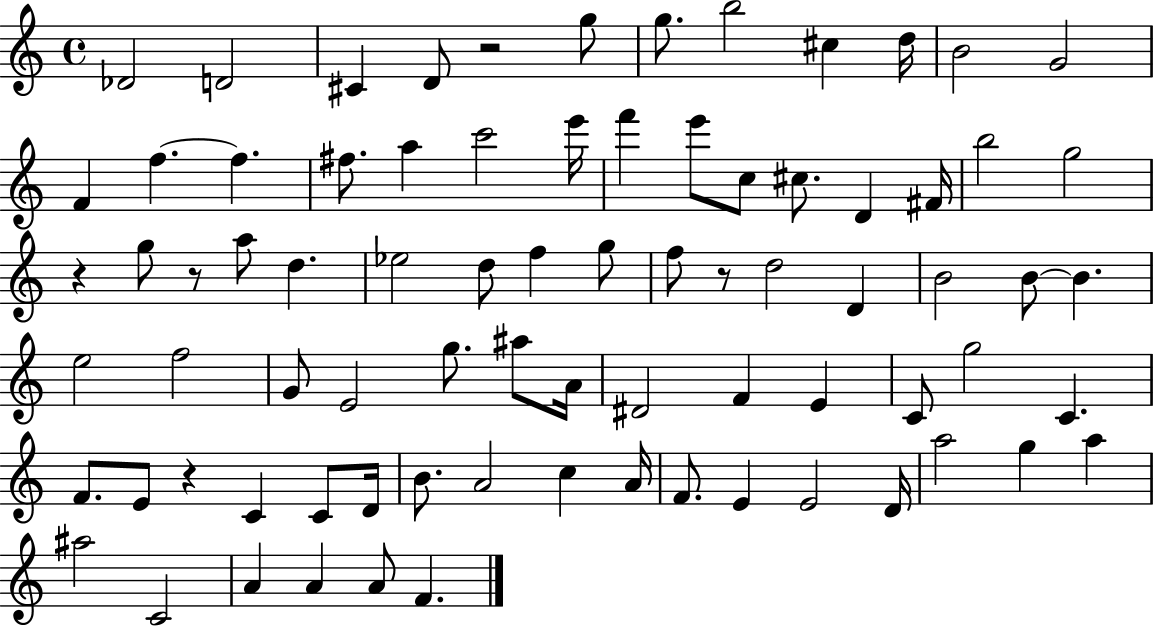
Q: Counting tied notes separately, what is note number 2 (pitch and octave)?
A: D4